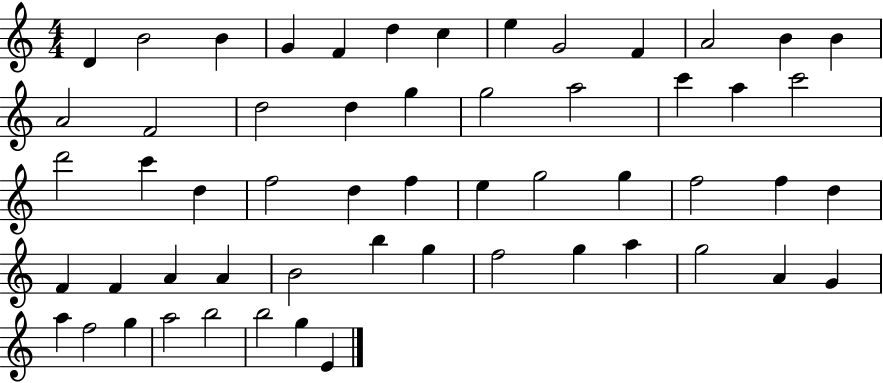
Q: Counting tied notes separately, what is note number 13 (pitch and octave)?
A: B4